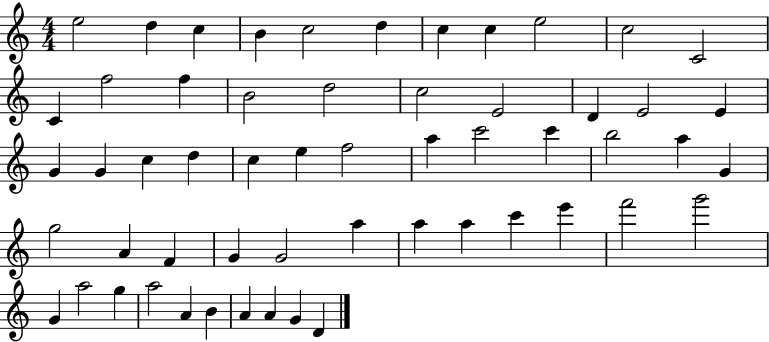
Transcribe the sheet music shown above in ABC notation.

X:1
T:
M:4/4
L:1/8
K:C
e4 d2 c2 | B2 c4 d2 | c2 c2 e4 | c4 C4 |
C2 f4 f2 | B4 d4 | c4 E4 | D2 E4 E2 |
G2 G2 c2 d2 | c2 e2 f4 | a2 c'4 c'2 | b4 a2 G2 |
g4 A2 F2 | G2 G4 a2 | a2 a2 c'2 e'2 | f'4 g'4 |
G2 a4 g2 | a4 A2 B2 | A2 A2 G2 D2 |]